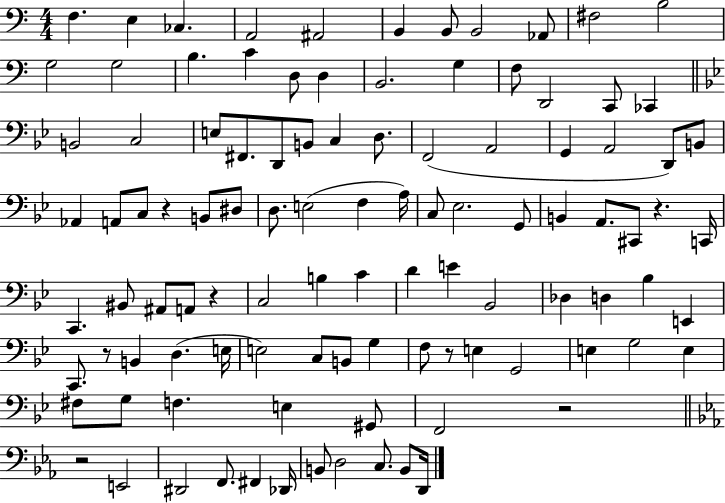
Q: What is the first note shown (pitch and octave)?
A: F3